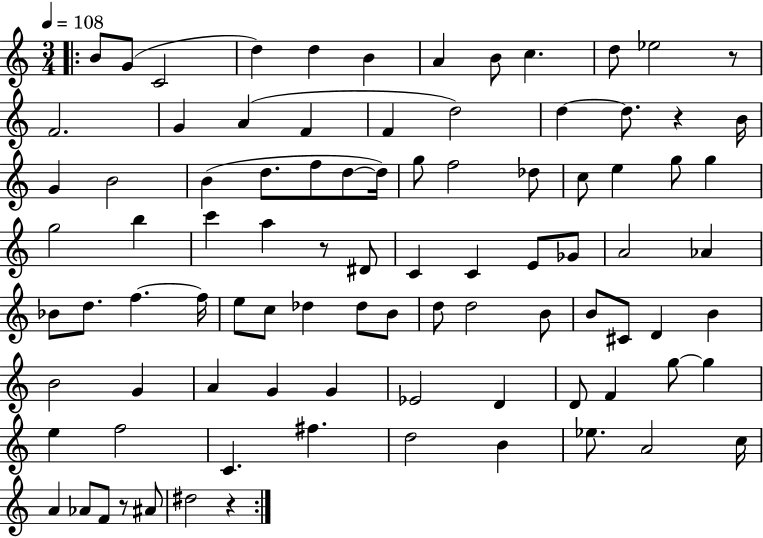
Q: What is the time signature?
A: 3/4